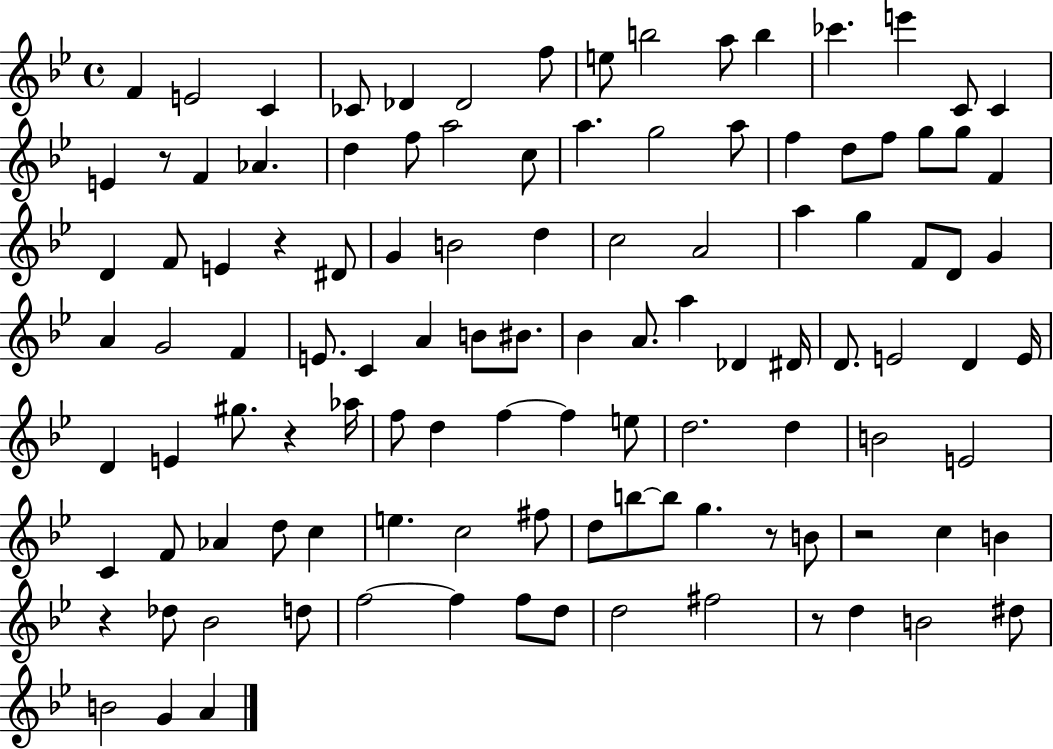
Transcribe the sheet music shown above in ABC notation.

X:1
T:
M:C
L:1/8
K:Bb
F2 =E4 C2 | _C _D2 _D4 f | =e =b4 a =b2 | _c'3 =e'2 =C =C2 |
=E2 z F2 _A3 | d2 f a4 c | a3 g4 a | f2 d f g g F2 |
D2 F =E2 z2 ^D | G2 =B4 d2 | c4 A4 | a2 g2 F D G2 |
A2 G4 F2 | =E3/2 C2 A2 =B ^B3/2 | B2 A3/2 a2 _D2 ^D/2 | D3/2 =E4 D2 =E/2 |
D2 =E2 ^g3/2 z2 _a/2 | f d2 f2- f2 =e | d6 d2 | =B4 =E4 |
C2 F _A2 d c2 | =e3 c4 ^f | d =b- =b g3 z =B | z4 c2 =B2 |
z2 _d B4 =d | f4- f2 f d | d4 ^f4 | z d2 =B4 ^d |
=B4 G2 A2 |]